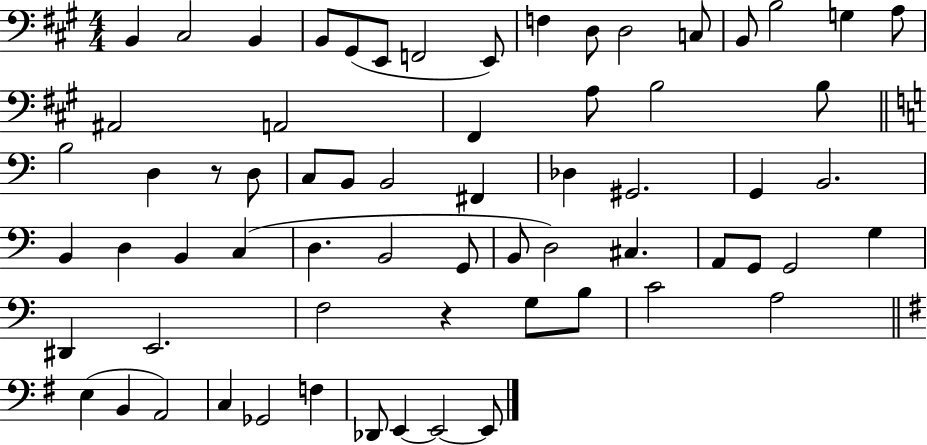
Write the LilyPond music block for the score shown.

{
  \clef bass
  \numericTimeSignature
  \time 4/4
  \key a \major
  b,4 cis2 b,4 | b,8 gis,8( e,8 f,2 e,8) | f4 d8 d2 c8 | b,8 b2 g4 a8 | \break ais,2 a,2 | fis,4 a8 b2 b8 | \bar "||" \break \key c \major b2 d4 r8 d8 | c8 b,8 b,2 fis,4 | des4 gis,2. | g,4 b,2. | \break b,4 d4 b,4 c4( | d4. b,2 g,8 | b,8 d2) cis4. | a,8 g,8 g,2 g4 | \break dis,4 e,2. | f2 r4 g8 b8 | c'2 a2 | \bar "||" \break \key g \major e4( b,4 a,2) | c4 ges,2 f4 | des,8 e,4~ e,2~ e,8 | \bar "|."
}